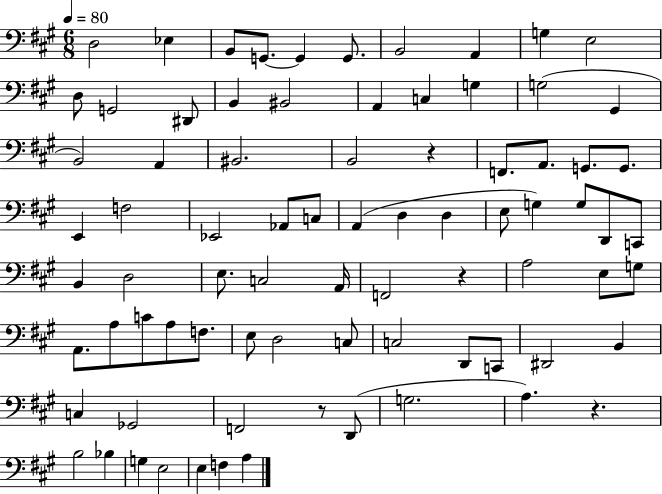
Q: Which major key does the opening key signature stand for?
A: A major